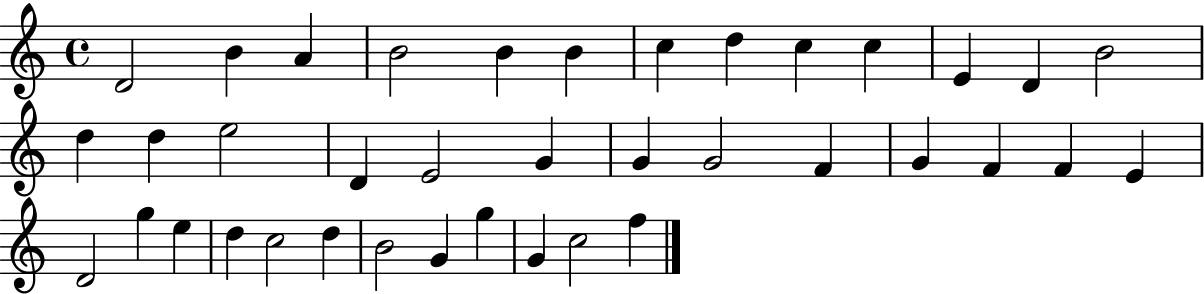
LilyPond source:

{
  \clef treble
  \time 4/4
  \defaultTimeSignature
  \key c \major
  d'2 b'4 a'4 | b'2 b'4 b'4 | c''4 d''4 c''4 c''4 | e'4 d'4 b'2 | \break d''4 d''4 e''2 | d'4 e'2 g'4 | g'4 g'2 f'4 | g'4 f'4 f'4 e'4 | \break d'2 g''4 e''4 | d''4 c''2 d''4 | b'2 g'4 g''4 | g'4 c''2 f''4 | \break \bar "|."
}